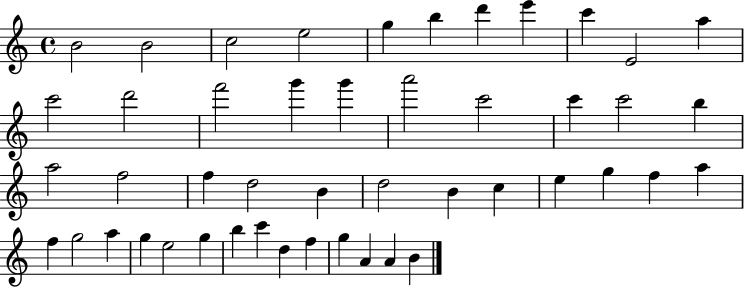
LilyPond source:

{
  \clef treble
  \time 4/4
  \defaultTimeSignature
  \key c \major
  b'2 b'2 | c''2 e''2 | g''4 b''4 d'''4 e'''4 | c'''4 e'2 a''4 | \break c'''2 d'''2 | f'''2 g'''4 g'''4 | a'''2 c'''2 | c'''4 c'''2 b''4 | \break a''2 f''2 | f''4 d''2 b'4 | d''2 b'4 c''4 | e''4 g''4 f''4 a''4 | \break f''4 g''2 a''4 | g''4 e''2 g''4 | b''4 c'''4 d''4 f''4 | g''4 a'4 a'4 b'4 | \break \bar "|."
}